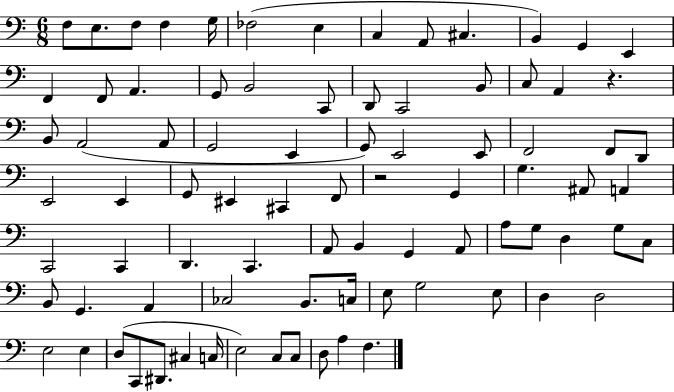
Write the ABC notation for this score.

X:1
T:
M:6/8
L:1/8
K:C clef=bass
F, E,3/2 F, F,2 G,/2 | (_F,4 E,2 | C,2 A,, ^C,3 | B,,2) G,,2 E,,2 |
F,,2 F,, A,,3 | G,, B,,4 C,, | D,, C,,4 B,, | C, A,,2 z3 |
B,, (A,,4 A,, | G,,4 E,,2 | G,,) E,,4 E,, | F,,4 F,, D,, |
E,,4 E,,2 | G,, ^E,,2 ^C,,2 F,, | z4 G,,2 | G,3 ^A,, =A,,2 |
C,,4 C,,2 | D,,3 C,,3 | A,, B,,2 G,,2 A,, | A, G, D,2 G, C, |
B,, G,,3 A,,2 | _C,4 B,,3/2 =C,/2 | E, G,4 E, | D,2 D,4 |
E,4 E,2 | (D, C,, ^D,,3/2 ^C,2 =C,/2 | E,4) C, C, | D, A,2 F,3 |]